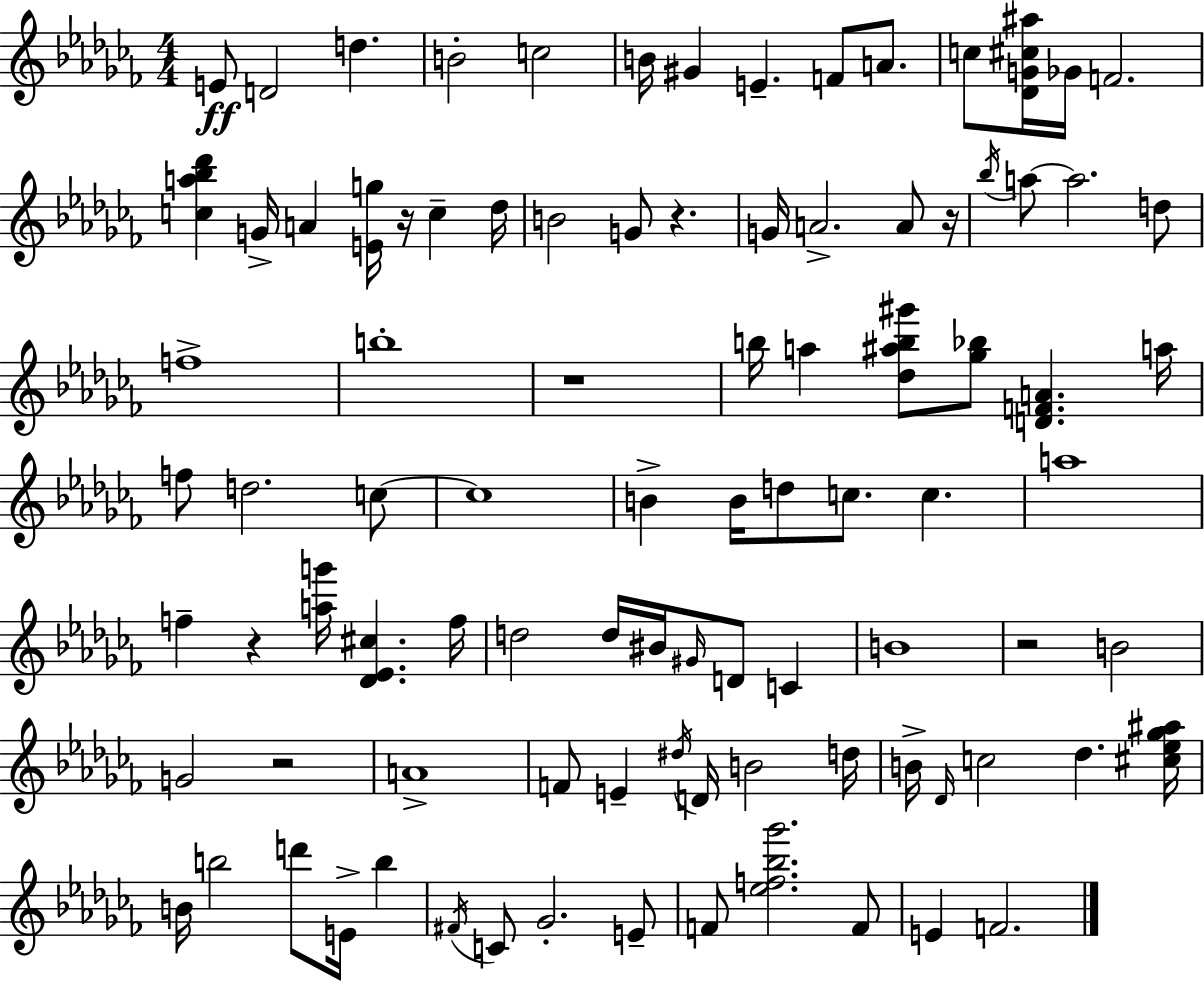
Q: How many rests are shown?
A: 7